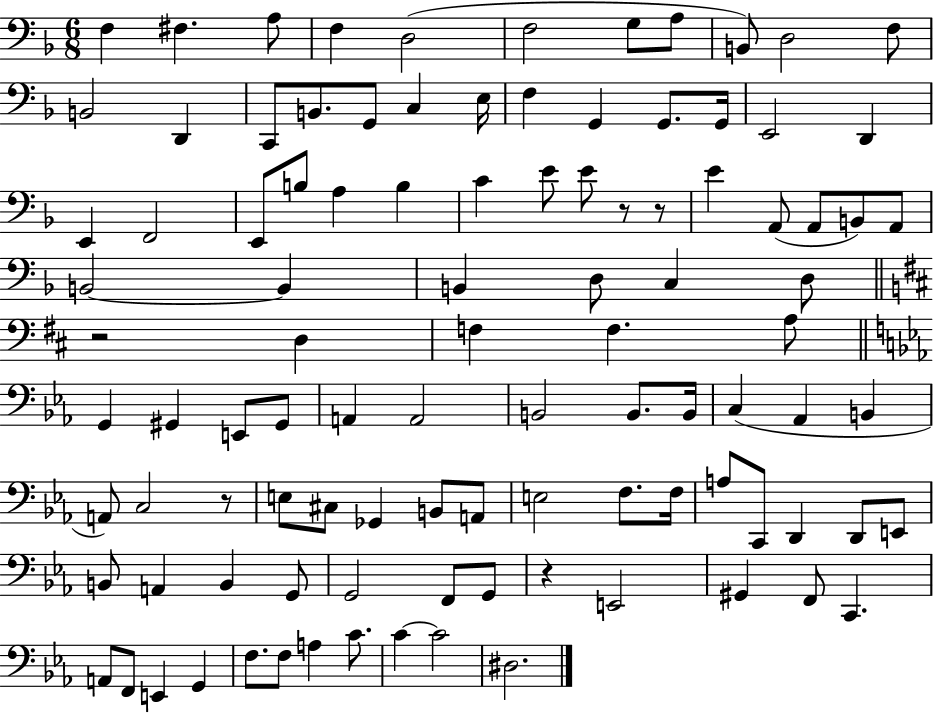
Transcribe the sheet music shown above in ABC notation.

X:1
T:
M:6/8
L:1/8
K:F clef=bass
F,2 ^F,3 A, | F,2 (D,4 | F,4 G, A, | =B,,) D,4 F, |
=B,,4 D,,2 | C,, =B,,3/2 G,, C,2 E,/2 | F,2 G,,2 G,,3/2 G,,/2 | E,,4 D,,2 |
E,,2 F,,4 | E,, =B, A,2 =B,2 | C2 E E z z | E2 (A,, A,, =B,,) A,, |
=B,,4- =B,,2 | =B,,2 D, C,2 D, ||
K:D clef=bass
z4 D,2 | =F,2 =F,3 A, ||
K:Eb clef=bass
G,,2 ^G,,2 =E,, ^G,, | =A,,2 =A,,4 | =B,,4 =B,,3/2 =B,,/2 | (C,2 A,,2 =B,,2 |
=A,,) C,4 z | =E, ^C, _G,,2 =B,, =A,, | =E,4 F,3/2 F,/2 | =A, C,, D,,2 D,, =E,, |
=B,, =A,,2 =B,,2 G,, | G,,4 F,, G,, | z2 =E,,4 | ^G,,2 F,, C,,3 |
=A,, F,, =E,,2 G,,2 | F,3/2 F, =A,2 C3/2 | C2- C4 | ^D,6 |]